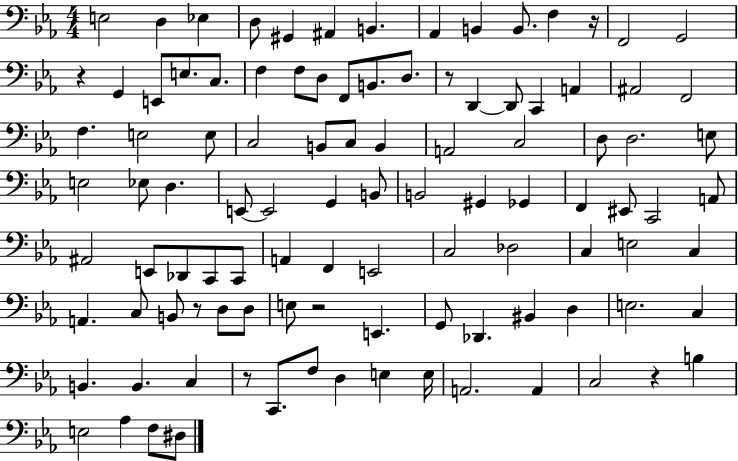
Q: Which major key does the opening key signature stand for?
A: Eb major